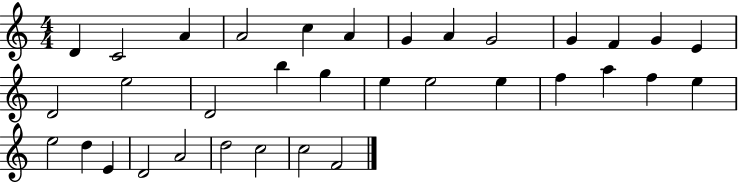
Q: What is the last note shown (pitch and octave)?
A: F4